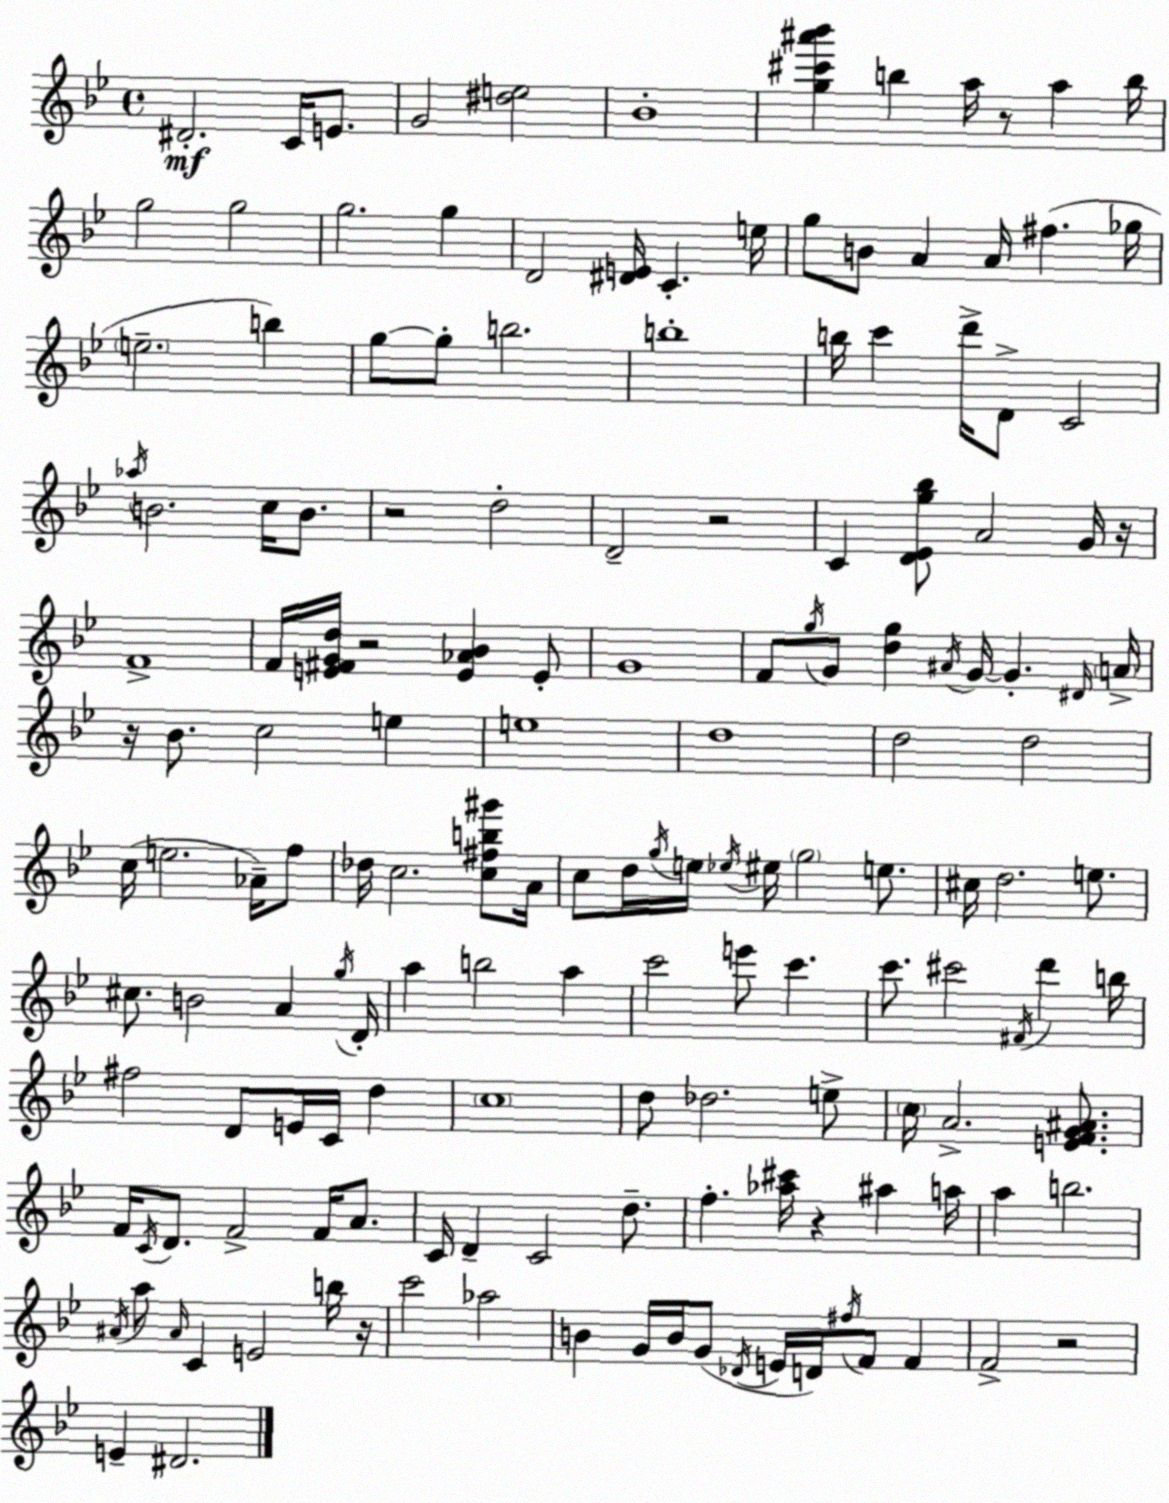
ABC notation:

X:1
T:
M:C
L:1/8
K:Bb
!mf!.^D6 C/2 =E3/2 | G4 [^d=e]4 | .B8 | [g^c'^a'b']2 =b2 =a/2 z =a2 =b/2 |
g4 g4 | g6 g2 | D4 [^D=E]/2 .C3 =e/2 | g =B A2 A/2 (^f3 _g/2 |
!tenuto!=e6 =b2) | g- .g =b6 | .=b8 | =b/2 c'2 !accent!d'/2 !accent!D C4 |
{/_a/2} =B6 c/2 =B3/2 | z4 .d4 | !tenuto!D4 z4 | C2 [DEgb] A4 G/2 z/2 |
!accent!F8 | F/2 [=E^FGd]/2 z4 [=E_AB]2 .=E | G8 | F {/g/2} G [dg]2 {/^A/2} G/2- .G3 {^D/2} !accent!=A/2 |
z/2 B3/2 c4 =e2 | =e8 | d8 | d4 d4 |
(c/2 =e6 !tenuto!_A/2) f | _d/2 c6 [c^f=b^g'] A/2 | c d/2 {/g/2} =e/2 {/_e/2} ^e/2 g4 =e3/2 | ^c/2 d6 =e3/2 |
^c3/2 =B4 A2 {/g/2} .D/2 | a2 =b4 a2 | c'4 =e' c'3 | c'3/2 ^c'4 {/^F/2} d'2 =b/2 |
^f4 D =E/2 C/2 d2 | c8 | d _d6 !accent!=e | c/2 !accent!A6 [=EFG^A]3/2 |
F/2 {/C/2} D3/2 !accent!F4 F/2 A3/2 | C/2 !tenuto!D2 C4 !tenuto!d3/2 | .f3 [_a^c']/2 z2 ^a2 =a/2 | a2 =b6 |
{/^A/2} =a {^A/2} C2 =E4 =b/2 z/2 | c'4 _a4 | =B2 G/2 =B/2 (G {/_D/2} =E/2 =D/2) {/^f/2} =F =F2 | !accent!F4 z4 |
!tenuto!=E2 ^D6 |]